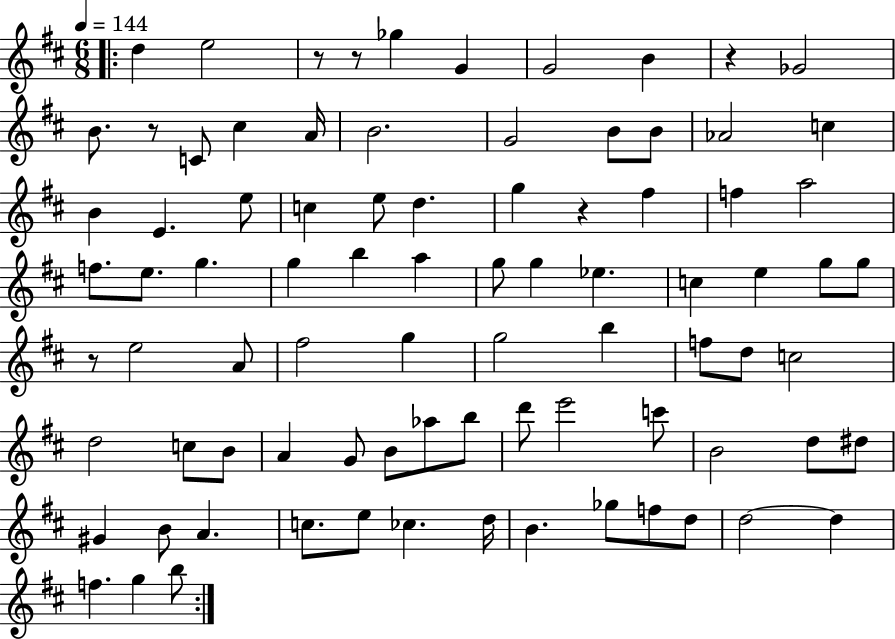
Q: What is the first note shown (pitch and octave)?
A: D5